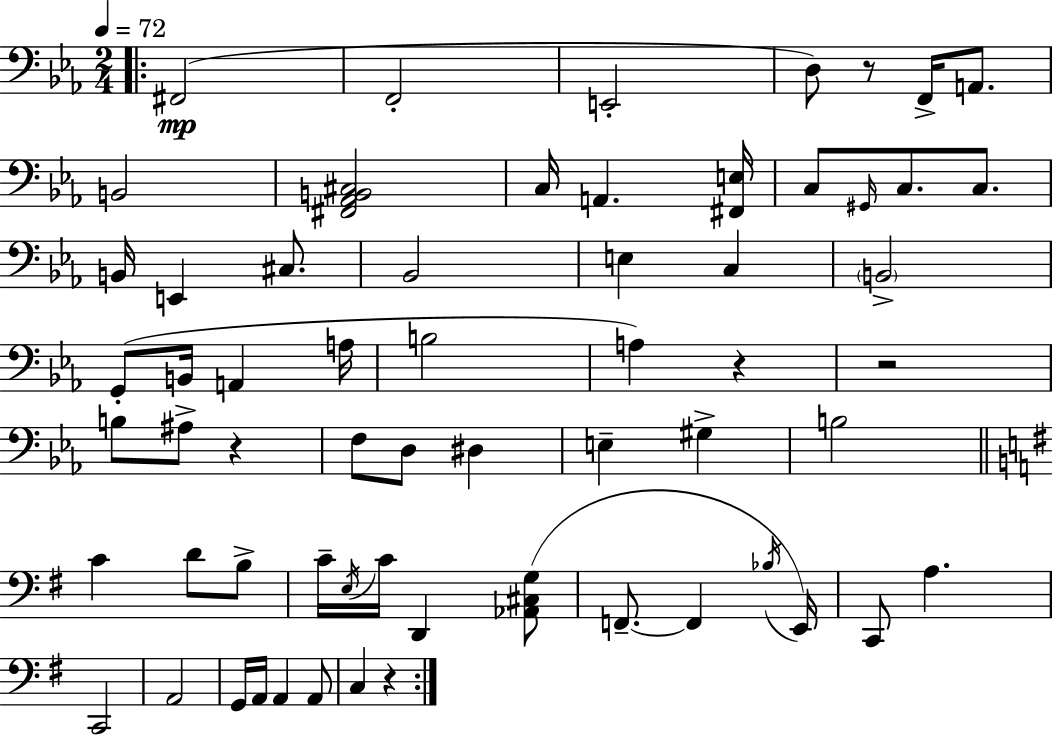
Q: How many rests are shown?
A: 5